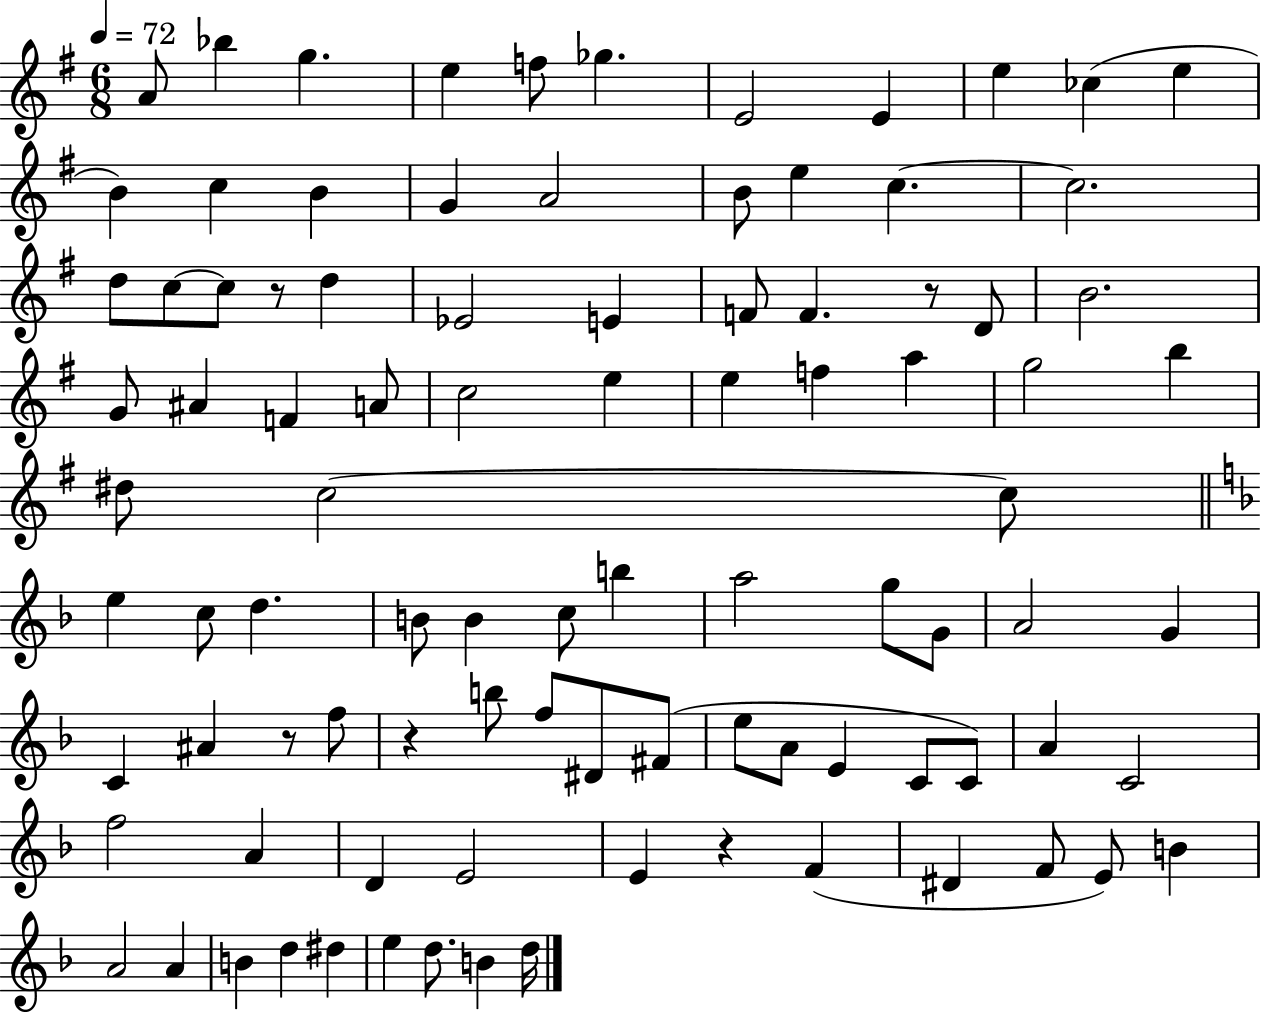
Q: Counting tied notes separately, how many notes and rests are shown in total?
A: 94